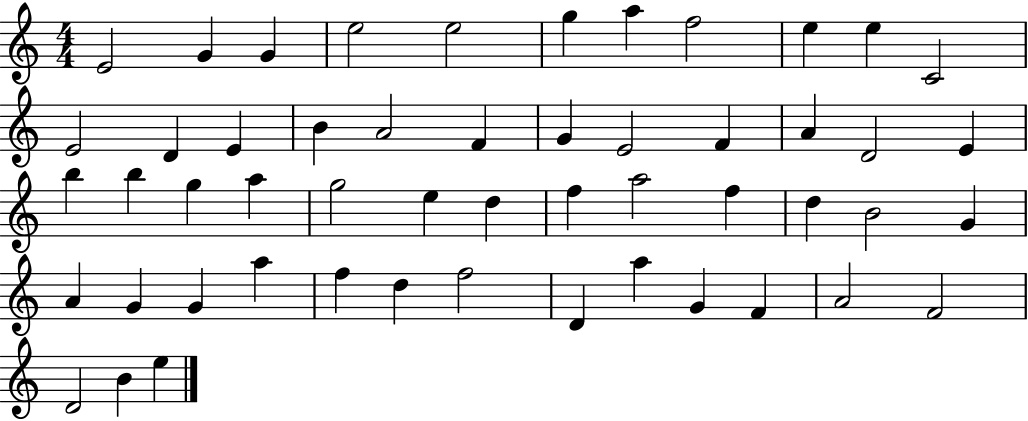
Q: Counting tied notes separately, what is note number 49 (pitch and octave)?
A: F4